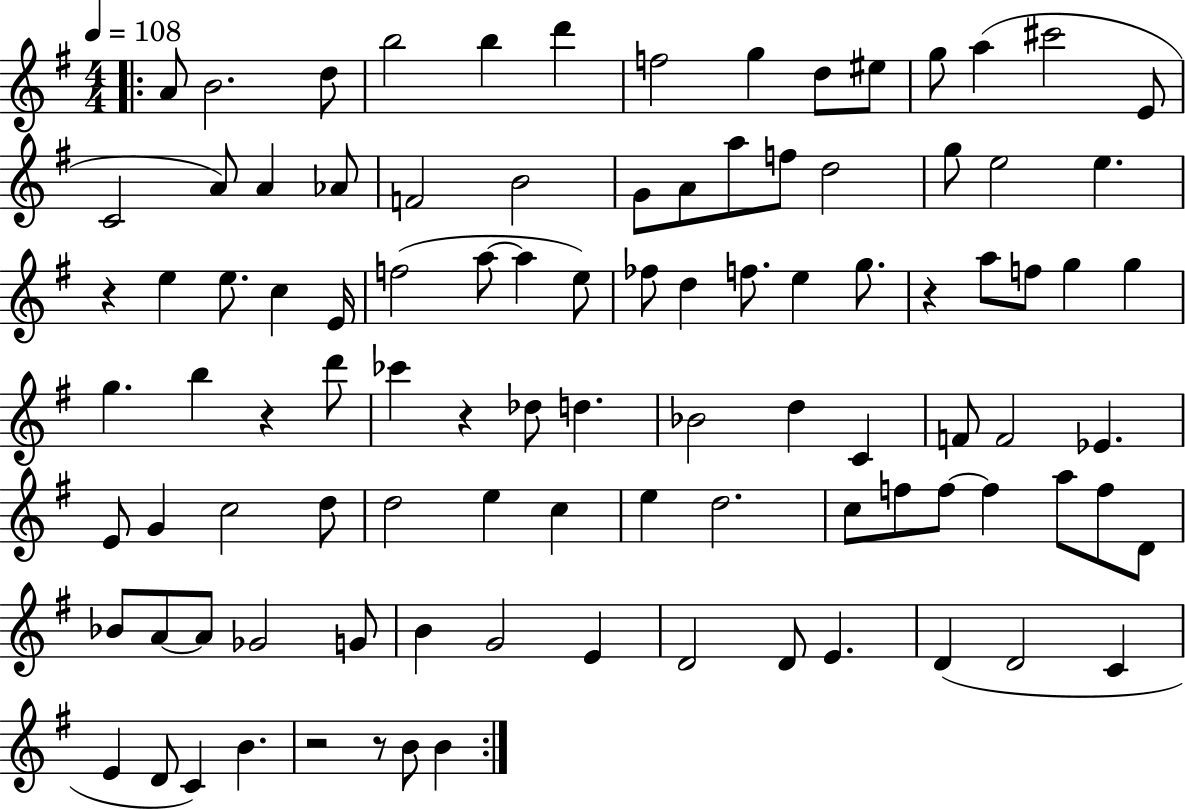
X:1
T:
M:4/4
L:1/8
Q:1/4=108
K:G
|: A B6 d | b4 b2 d'2 | =f4 g2 d ^e | g (a2 ^c'4 E |
C4 A) A2 _A | =F4 B4 | G A a =f d4 | g e4 e3 |
z2 e2 e3/2 c2 E/2 | (=f4 a- a2 e) | _f d2 =f3/2 e2 g3/2 | z2 a =f g2 g2 |
g3 b2 z2 d' | _c'2 z2 _d =d3 | _B4 d2 C2 | =F =F4 _E3 |
E G2 c4 d | d4 e2 c2 | e2 d6 | c =f =f- =f2 a =f D |
_B A- A _G4 =G | B2 G4 E2 | D4 D E3 | (D2 D4 C2 |
E2 D C2) B3 | z4 z B B2 :|